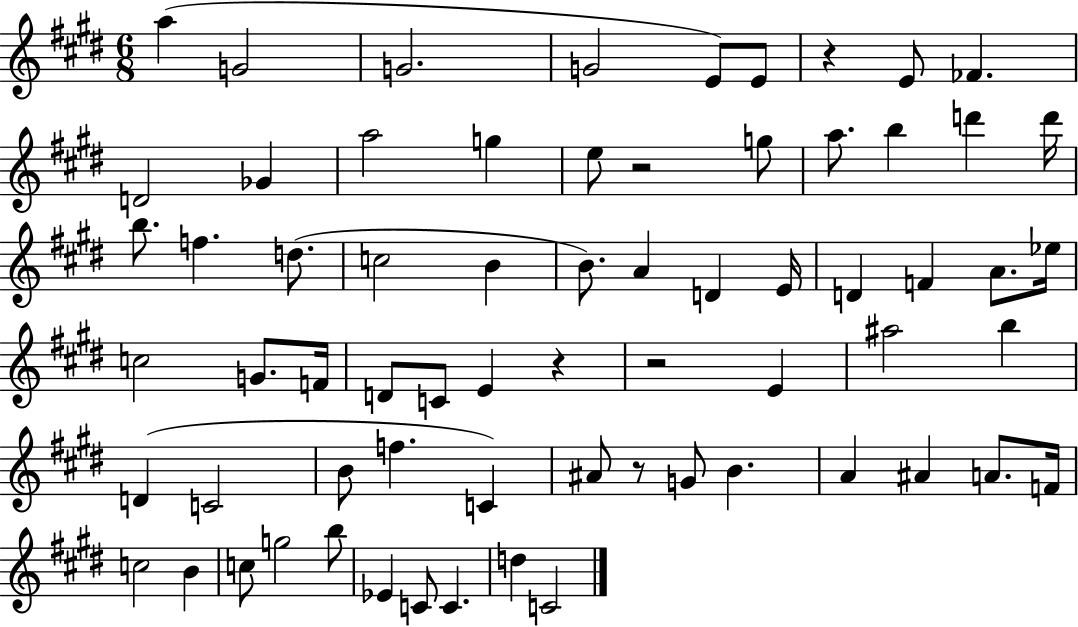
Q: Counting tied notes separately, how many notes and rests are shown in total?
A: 67